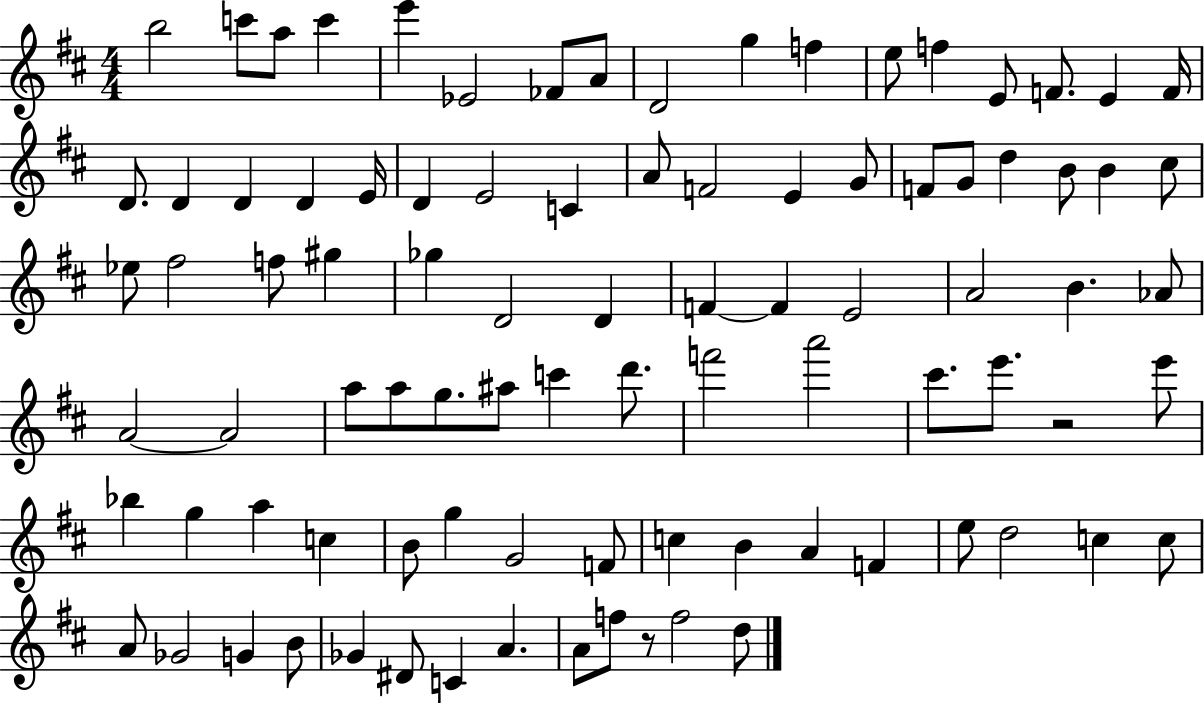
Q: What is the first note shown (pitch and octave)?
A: B5